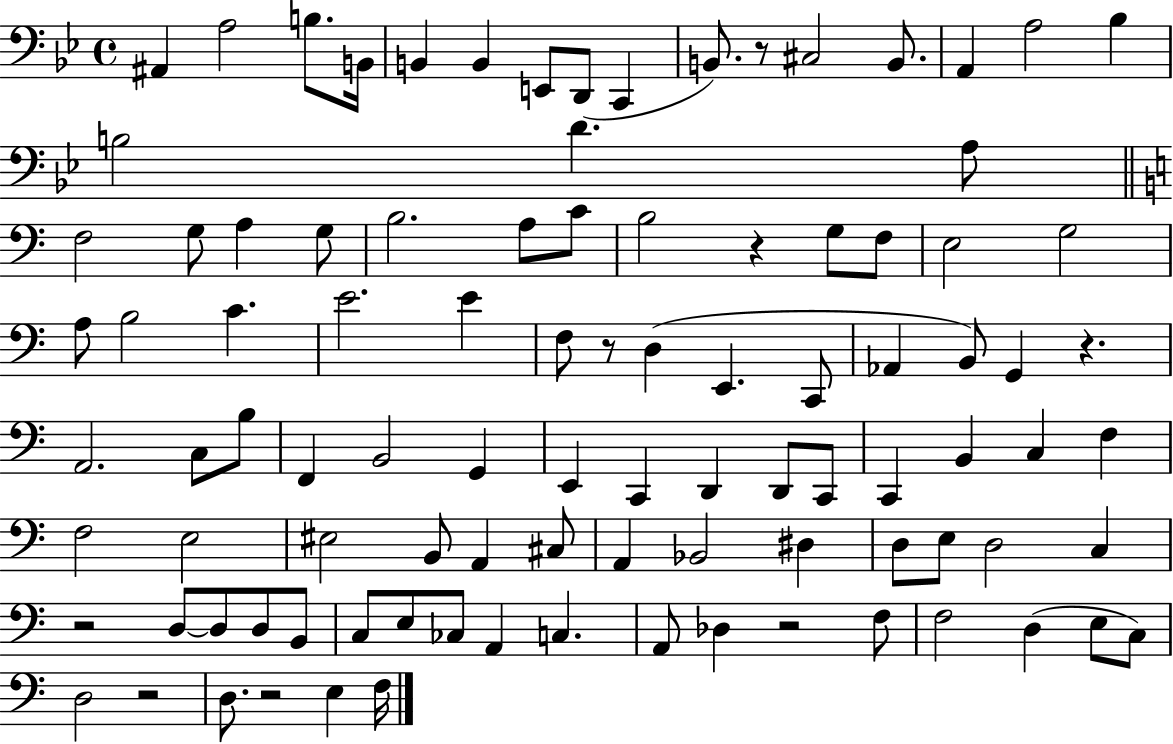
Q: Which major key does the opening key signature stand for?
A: Bb major